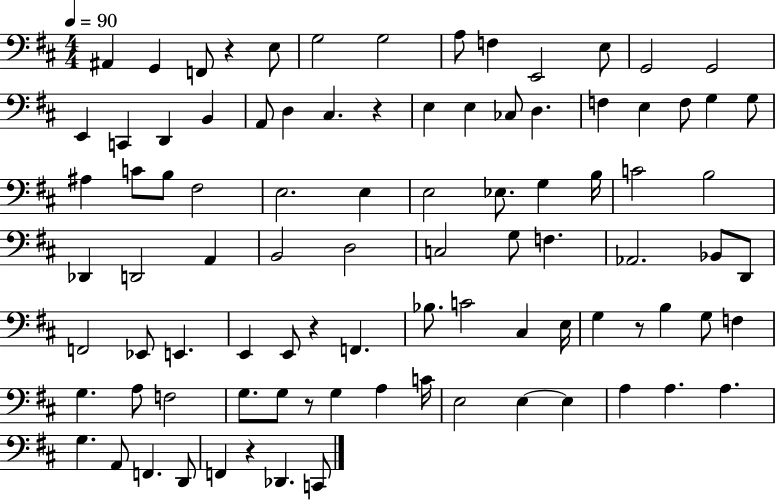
A#2/q G2/q F2/e R/q E3/e G3/h G3/h A3/e F3/q E2/h E3/e G2/h G2/h E2/q C2/q D2/q B2/q A2/e D3/q C#3/q. R/q E3/q E3/q Cb3/e D3/q. F3/q E3/q F3/e G3/q G3/e A#3/q C4/e B3/e F#3/h E3/h. E3/q E3/h Eb3/e. G3/q B3/s C4/h B3/h Db2/q D2/h A2/q B2/h D3/h C3/h G3/e F3/q. Ab2/h. Bb2/e D2/e F2/h Eb2/e E2/q. E2/q E2/e R/q F2/q. Bb3/e. C4/h C#3/q E3/s G3/q R/e B3/q G3/e F3/q G3/q. A3/e F3/h G3/e. G3/e R/e G3/q A3/q C4/s E3/h E3/q E3/q A3/q A3/q. A3/q. G3/q. A2/e F2/q. D2/e F2/q R/q Db2/q. C2/e